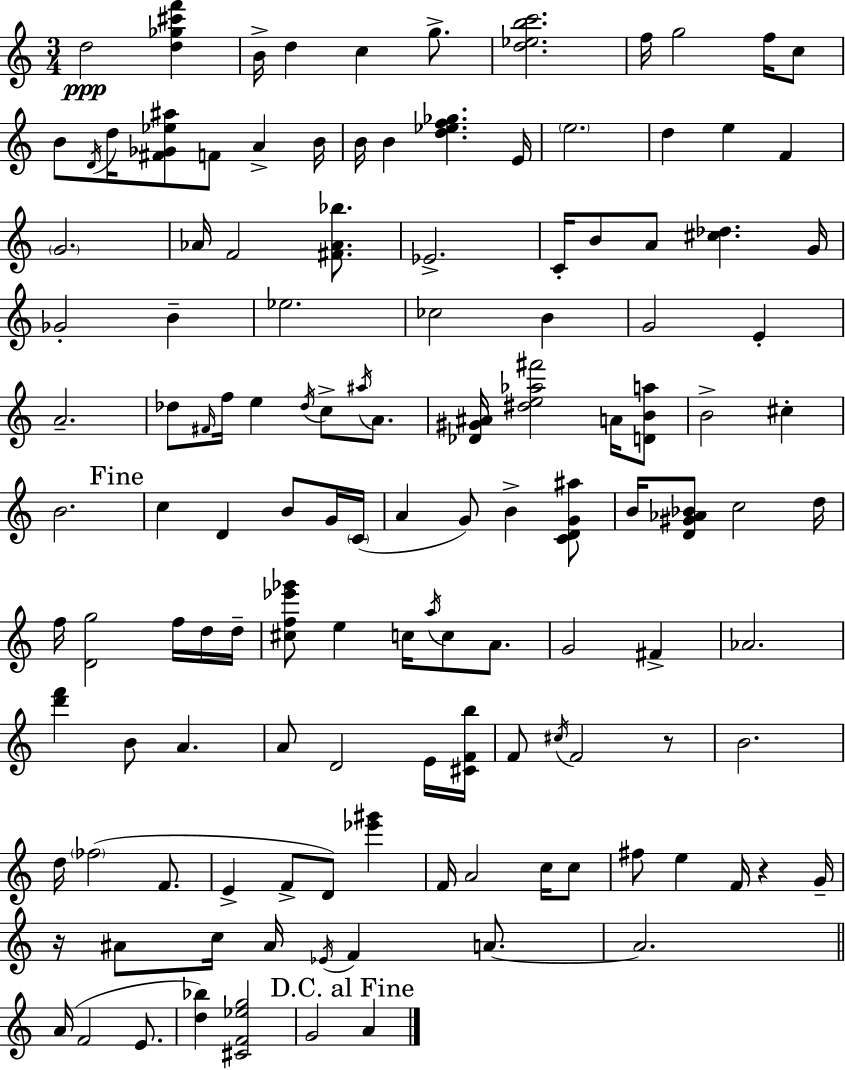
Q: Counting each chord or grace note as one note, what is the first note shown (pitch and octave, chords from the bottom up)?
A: D5